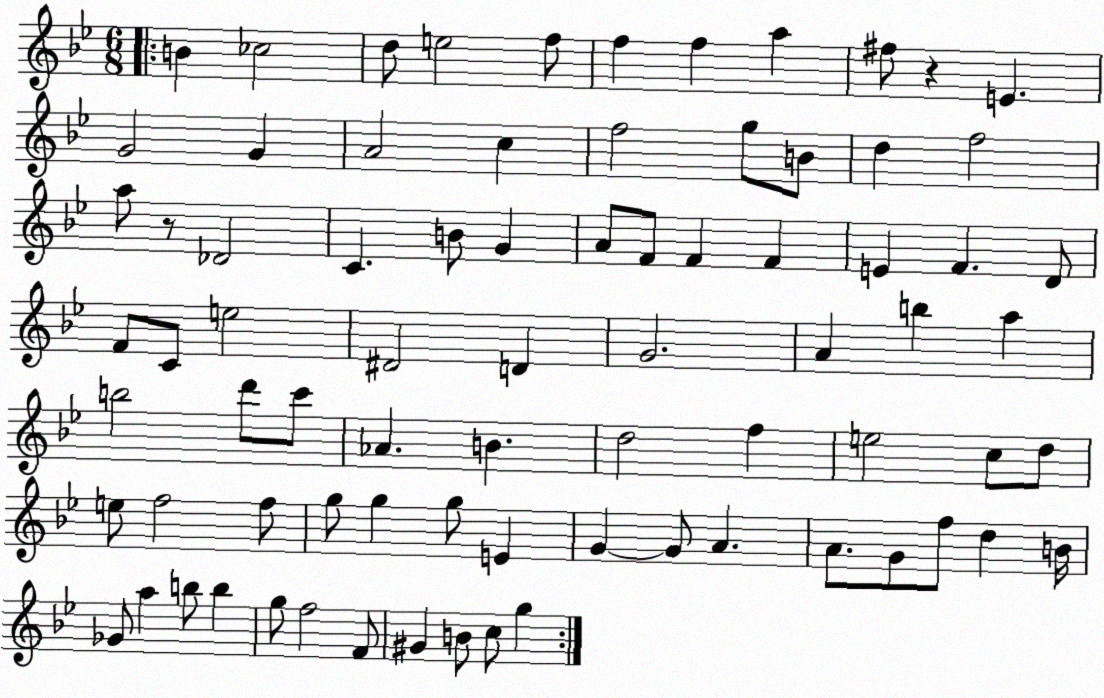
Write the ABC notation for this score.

X:1
T:
M:6/8
L:1/8
K:Bb
|: =B2 _c4 | d =e4 f | f2 f2 a2 | ^f z2 =E3 |
G4 G2 | A4 c2 | f4 g =B | d2 f4 |
a z _D4 | C3 =B G2 | A F F2 F2 | =E2 F3 D |
F C =e4 | ^D4 =D2 | G6 | A2 =b2 a2 |
=b4 d' c' | _A3 =B3 | d4 f2 | =e4 c d |
=e f4 f | g g2 g =E2 | G2- G A3 | A3/2 G f d2 =B/2 |
_G a2 =b =b2 | g f4 F | ^G2 =B c =g2 :|